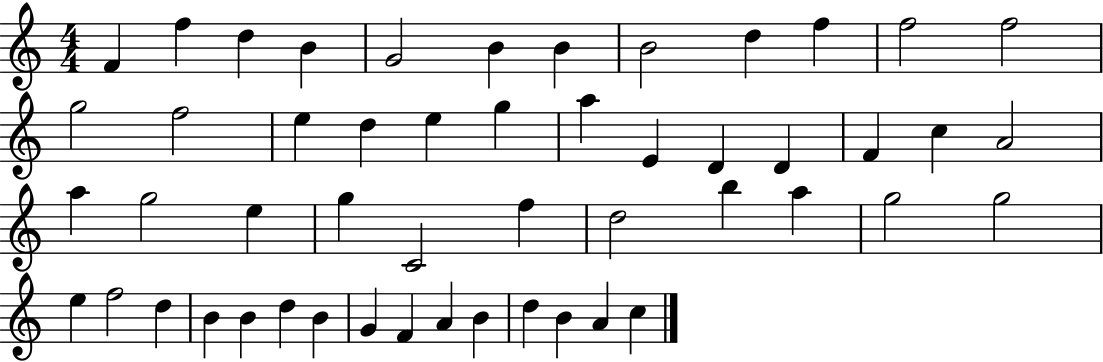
F4/q F5/q D5/q B4/q G4/h B4/q B4/q B4/h D5/q F5/q F5/h F5/h G5/h F5/h E5/q D5/q E5/q G5/q A5/q E4/q D4/q D4/q F4/q C5/q A4/h A5/q G5/h E5/q G5/q C4/h F5/q D5/h B5/q A5/q G5/h G5/h E5/q F5/h D5/q B4/q B4/q D5/q B4/q G4/q F4/q A4/q B4/q D5/q B4/q A4/q C5/q